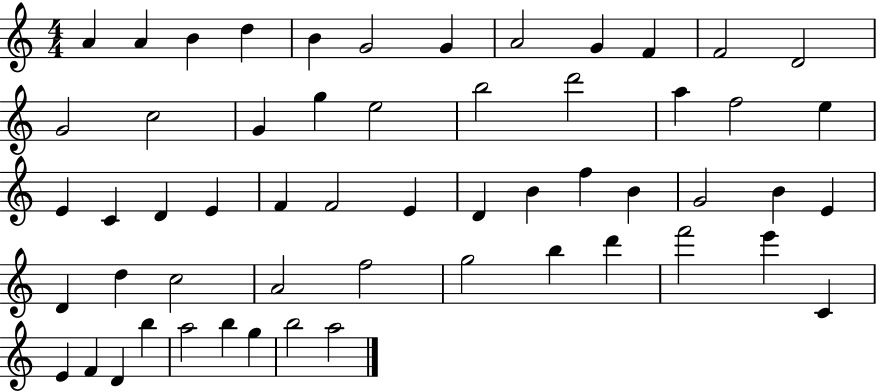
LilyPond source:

{
  \clef treble
  \numericTimeSignature
  \time 4/4
  \key c \major
  a'4 a'4 b'4 d''4 | b'4 g'2 g'4 | a'2 g'4 f'4 | f'2 d'2 | \break g'2 c''2 | g'4 g''4 e''2 | b''2 d'''2 | a''4 f''2 e''4 | \break e'4 c'4 d'4 e'4 | f'4 f'2 e'4 | d'4 b'4 f''4 b'4 | g'2 b'4 e'4 | \break d'4 d''4 c''2 | a'2 f''2 | g''2 b''4 d'''4 | f'''2 e'''4 c'4 | \break e'4 f'4 d'4 b''4 | a''2 b''4 g''4 | b''2 a''2 | \bar "|."
}